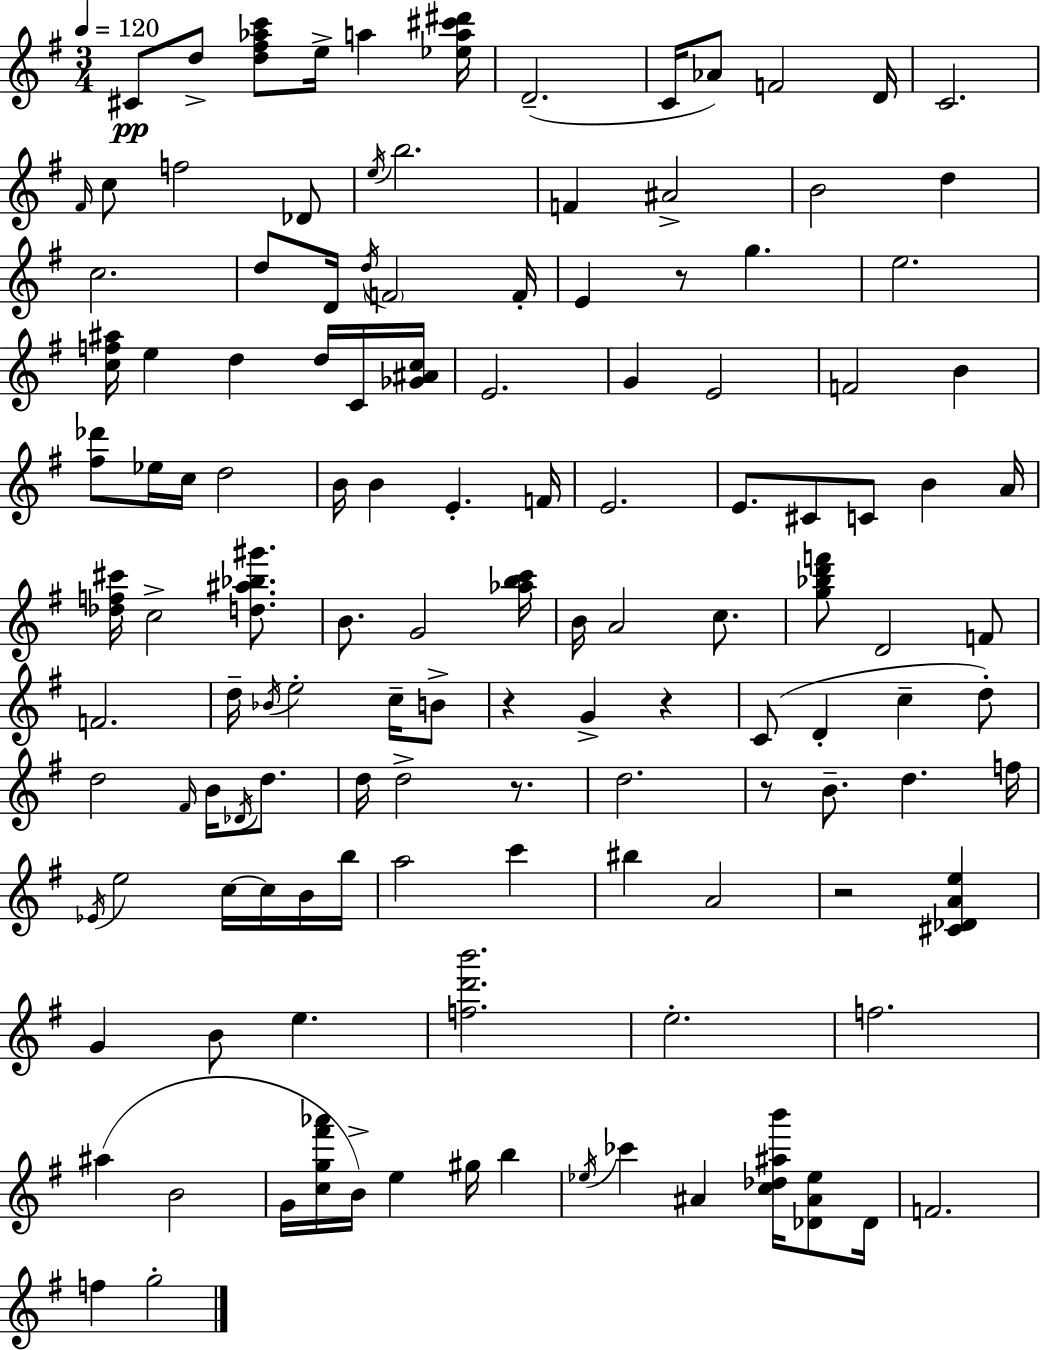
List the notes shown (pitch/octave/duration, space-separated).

C#4/e D5/e [D5,F#5,Ab5,C6]/e E5/s A5/q [Eb5,A5,C#6,D#6]/s D4/h. C4/s Ab4/e F4/h D4/s C4/h. {F#4/s} C5/e F5/h Db4/e {E5/s} B5/h. F4/q A#4/h B4/h D5/q C5/h. D5/e D4/s {D5/s} F4/h F4/s E4/q R/e G5/q. E5/h. [C5,F5,A#5]/s E5/q D5/q D5/s C4/s [Gb4,A#4,C5]/s E4/h. G4/q E4/h F4/h B4/q [F#5,Db6]/e Eb5/s C5/s D5/h B4/s B4/q E4/q. F4/s E4/h. E4/e. C#4/e C4/e B4/q A4/s [Db5,F5,C#6]/s C5/h [D5,A#5,Bb5,G#6]/e. B4/e. G4/h [Ab5,B5,C6]/s B4/s A4/h C5/e. [G5,Bb5,D6,F6]/e D4/h F4/e F4/h. D5/s {Bb4/s} E5/h C5/s B4/e R/q G4/q R/q C4/e D4/q C5/q D5/e D5/h {F#4/s} B4/s {Db4/s} D5/e. D5/s D5/h R/e. D5/h. R/e B4/e. D5/q. F5/s {Eb4/s} E5/h C5/s C5/s B4/s B5/s A5/h C6/q B#5/q A4/h R/h [C#4,Db4,A4,E5]/q G4/q B4/e E5/q. [F5,D6,B6]/h. E5/h. F5/h. A#5/q B4/h G4/s [C5,G5,F#6,Ab6]/s B4/s E5/q G#5/s B5/q {Eb5/s} Cb6/q A#4/q [C5,Db5,A#5,B6]/s [Db4,A#4,Eb5]/e Db4/s F4/h. F5/q G5/h